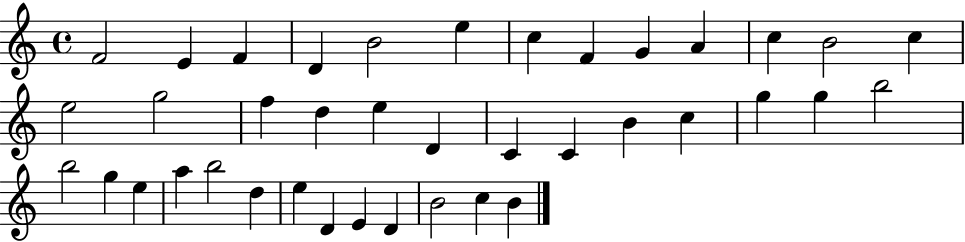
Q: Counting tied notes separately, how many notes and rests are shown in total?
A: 39